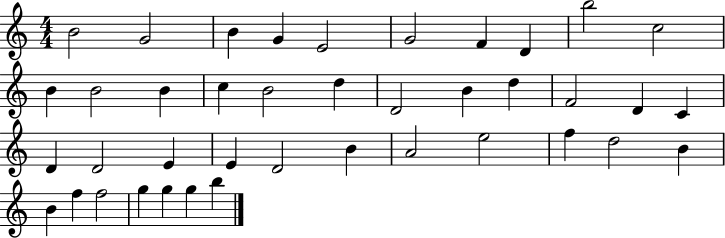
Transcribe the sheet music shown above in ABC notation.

X:1
T:
M:4/4
L:1/8
K:C
B4 G4 | B2 G2 E4 | G4 F2 D2 | b4 c4 |
B2 B4 B2 | c2 B4 d2 | D4 B2 d2 | F4 D2 C2 |
D2 D4 E2 | E2 D4 B2 | A4 e4 | f2 d4 B2 |
B2 f2 f4 | g2 g2 g2 b2 |]